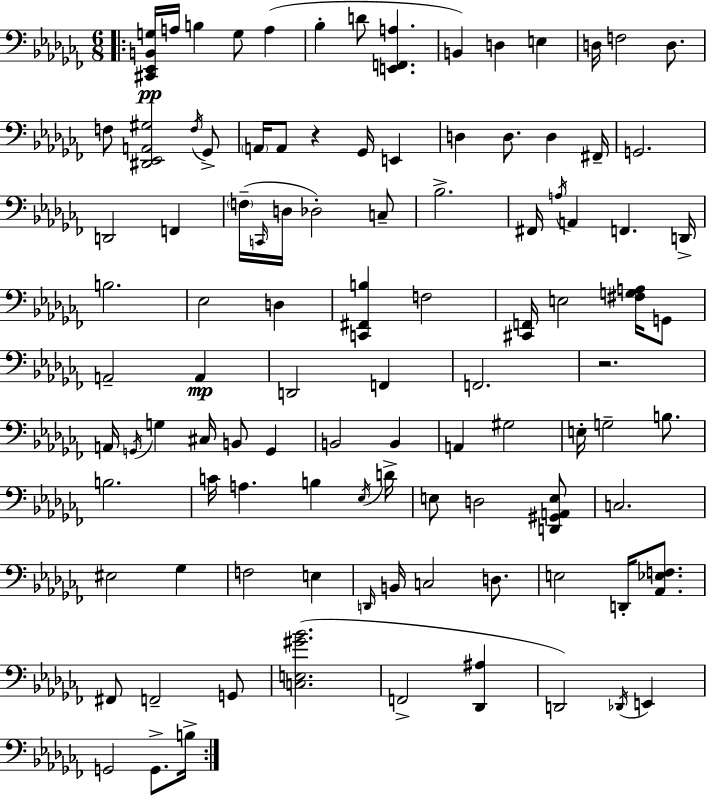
[C#2,Eb2,B2,G3]/s A3/s B3/q G3/e A3/q Bb3/q D4/e [E2,F2,A3]/q. B2/q D3/q E3/q D3/s F3/h D3/e. F3/e [D#2,Eb2,A2,G#3]/h {F3/s} Gb2/e A2/s A2/e R/q Gb2/s E2/q D3/q D3/e. D3/q F#2/s G2/h. D2/h F2/q F3/s {C2/s} D3/s Db3/h C3/e Bb3/h. F#2/s {A3/s} A2/q F2/q. D2/s B3/h. Eb3/h D3/q [C2,F#2,B3]/q F3/h [C#2,F2]/s E3/h [F#3,G3,A3]/s G2/e A2/h A2/q D2/h F2/q F2/h. R/h. A2/s {G2/s} G3/q C#3/s B2/e G2/q B2/h B2/q A2/q G#3/h E3/s G3/h B3/e. B3/h. C4/s A3/q. B3/q {Eb3/s} D4/s E3/e D3/h [D2,G#2,A2,E3]/e C3/h. E#3/h Gb3/q F3/h E3/q {D2/s} B2/s C3/h D3/e. E3/h D2/s [Ab2,Eb3,F3]/e. F#2/e F2/h G2/e [C3,E3,G#4,Bb4]/h. F2/h [Db2,A#3]/q D2/h {Db2/s} E2/q G2/h G2/e. B3/s